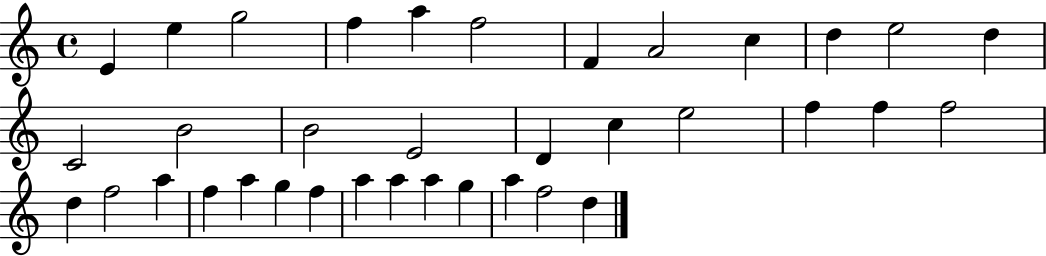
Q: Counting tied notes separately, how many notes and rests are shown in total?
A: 36